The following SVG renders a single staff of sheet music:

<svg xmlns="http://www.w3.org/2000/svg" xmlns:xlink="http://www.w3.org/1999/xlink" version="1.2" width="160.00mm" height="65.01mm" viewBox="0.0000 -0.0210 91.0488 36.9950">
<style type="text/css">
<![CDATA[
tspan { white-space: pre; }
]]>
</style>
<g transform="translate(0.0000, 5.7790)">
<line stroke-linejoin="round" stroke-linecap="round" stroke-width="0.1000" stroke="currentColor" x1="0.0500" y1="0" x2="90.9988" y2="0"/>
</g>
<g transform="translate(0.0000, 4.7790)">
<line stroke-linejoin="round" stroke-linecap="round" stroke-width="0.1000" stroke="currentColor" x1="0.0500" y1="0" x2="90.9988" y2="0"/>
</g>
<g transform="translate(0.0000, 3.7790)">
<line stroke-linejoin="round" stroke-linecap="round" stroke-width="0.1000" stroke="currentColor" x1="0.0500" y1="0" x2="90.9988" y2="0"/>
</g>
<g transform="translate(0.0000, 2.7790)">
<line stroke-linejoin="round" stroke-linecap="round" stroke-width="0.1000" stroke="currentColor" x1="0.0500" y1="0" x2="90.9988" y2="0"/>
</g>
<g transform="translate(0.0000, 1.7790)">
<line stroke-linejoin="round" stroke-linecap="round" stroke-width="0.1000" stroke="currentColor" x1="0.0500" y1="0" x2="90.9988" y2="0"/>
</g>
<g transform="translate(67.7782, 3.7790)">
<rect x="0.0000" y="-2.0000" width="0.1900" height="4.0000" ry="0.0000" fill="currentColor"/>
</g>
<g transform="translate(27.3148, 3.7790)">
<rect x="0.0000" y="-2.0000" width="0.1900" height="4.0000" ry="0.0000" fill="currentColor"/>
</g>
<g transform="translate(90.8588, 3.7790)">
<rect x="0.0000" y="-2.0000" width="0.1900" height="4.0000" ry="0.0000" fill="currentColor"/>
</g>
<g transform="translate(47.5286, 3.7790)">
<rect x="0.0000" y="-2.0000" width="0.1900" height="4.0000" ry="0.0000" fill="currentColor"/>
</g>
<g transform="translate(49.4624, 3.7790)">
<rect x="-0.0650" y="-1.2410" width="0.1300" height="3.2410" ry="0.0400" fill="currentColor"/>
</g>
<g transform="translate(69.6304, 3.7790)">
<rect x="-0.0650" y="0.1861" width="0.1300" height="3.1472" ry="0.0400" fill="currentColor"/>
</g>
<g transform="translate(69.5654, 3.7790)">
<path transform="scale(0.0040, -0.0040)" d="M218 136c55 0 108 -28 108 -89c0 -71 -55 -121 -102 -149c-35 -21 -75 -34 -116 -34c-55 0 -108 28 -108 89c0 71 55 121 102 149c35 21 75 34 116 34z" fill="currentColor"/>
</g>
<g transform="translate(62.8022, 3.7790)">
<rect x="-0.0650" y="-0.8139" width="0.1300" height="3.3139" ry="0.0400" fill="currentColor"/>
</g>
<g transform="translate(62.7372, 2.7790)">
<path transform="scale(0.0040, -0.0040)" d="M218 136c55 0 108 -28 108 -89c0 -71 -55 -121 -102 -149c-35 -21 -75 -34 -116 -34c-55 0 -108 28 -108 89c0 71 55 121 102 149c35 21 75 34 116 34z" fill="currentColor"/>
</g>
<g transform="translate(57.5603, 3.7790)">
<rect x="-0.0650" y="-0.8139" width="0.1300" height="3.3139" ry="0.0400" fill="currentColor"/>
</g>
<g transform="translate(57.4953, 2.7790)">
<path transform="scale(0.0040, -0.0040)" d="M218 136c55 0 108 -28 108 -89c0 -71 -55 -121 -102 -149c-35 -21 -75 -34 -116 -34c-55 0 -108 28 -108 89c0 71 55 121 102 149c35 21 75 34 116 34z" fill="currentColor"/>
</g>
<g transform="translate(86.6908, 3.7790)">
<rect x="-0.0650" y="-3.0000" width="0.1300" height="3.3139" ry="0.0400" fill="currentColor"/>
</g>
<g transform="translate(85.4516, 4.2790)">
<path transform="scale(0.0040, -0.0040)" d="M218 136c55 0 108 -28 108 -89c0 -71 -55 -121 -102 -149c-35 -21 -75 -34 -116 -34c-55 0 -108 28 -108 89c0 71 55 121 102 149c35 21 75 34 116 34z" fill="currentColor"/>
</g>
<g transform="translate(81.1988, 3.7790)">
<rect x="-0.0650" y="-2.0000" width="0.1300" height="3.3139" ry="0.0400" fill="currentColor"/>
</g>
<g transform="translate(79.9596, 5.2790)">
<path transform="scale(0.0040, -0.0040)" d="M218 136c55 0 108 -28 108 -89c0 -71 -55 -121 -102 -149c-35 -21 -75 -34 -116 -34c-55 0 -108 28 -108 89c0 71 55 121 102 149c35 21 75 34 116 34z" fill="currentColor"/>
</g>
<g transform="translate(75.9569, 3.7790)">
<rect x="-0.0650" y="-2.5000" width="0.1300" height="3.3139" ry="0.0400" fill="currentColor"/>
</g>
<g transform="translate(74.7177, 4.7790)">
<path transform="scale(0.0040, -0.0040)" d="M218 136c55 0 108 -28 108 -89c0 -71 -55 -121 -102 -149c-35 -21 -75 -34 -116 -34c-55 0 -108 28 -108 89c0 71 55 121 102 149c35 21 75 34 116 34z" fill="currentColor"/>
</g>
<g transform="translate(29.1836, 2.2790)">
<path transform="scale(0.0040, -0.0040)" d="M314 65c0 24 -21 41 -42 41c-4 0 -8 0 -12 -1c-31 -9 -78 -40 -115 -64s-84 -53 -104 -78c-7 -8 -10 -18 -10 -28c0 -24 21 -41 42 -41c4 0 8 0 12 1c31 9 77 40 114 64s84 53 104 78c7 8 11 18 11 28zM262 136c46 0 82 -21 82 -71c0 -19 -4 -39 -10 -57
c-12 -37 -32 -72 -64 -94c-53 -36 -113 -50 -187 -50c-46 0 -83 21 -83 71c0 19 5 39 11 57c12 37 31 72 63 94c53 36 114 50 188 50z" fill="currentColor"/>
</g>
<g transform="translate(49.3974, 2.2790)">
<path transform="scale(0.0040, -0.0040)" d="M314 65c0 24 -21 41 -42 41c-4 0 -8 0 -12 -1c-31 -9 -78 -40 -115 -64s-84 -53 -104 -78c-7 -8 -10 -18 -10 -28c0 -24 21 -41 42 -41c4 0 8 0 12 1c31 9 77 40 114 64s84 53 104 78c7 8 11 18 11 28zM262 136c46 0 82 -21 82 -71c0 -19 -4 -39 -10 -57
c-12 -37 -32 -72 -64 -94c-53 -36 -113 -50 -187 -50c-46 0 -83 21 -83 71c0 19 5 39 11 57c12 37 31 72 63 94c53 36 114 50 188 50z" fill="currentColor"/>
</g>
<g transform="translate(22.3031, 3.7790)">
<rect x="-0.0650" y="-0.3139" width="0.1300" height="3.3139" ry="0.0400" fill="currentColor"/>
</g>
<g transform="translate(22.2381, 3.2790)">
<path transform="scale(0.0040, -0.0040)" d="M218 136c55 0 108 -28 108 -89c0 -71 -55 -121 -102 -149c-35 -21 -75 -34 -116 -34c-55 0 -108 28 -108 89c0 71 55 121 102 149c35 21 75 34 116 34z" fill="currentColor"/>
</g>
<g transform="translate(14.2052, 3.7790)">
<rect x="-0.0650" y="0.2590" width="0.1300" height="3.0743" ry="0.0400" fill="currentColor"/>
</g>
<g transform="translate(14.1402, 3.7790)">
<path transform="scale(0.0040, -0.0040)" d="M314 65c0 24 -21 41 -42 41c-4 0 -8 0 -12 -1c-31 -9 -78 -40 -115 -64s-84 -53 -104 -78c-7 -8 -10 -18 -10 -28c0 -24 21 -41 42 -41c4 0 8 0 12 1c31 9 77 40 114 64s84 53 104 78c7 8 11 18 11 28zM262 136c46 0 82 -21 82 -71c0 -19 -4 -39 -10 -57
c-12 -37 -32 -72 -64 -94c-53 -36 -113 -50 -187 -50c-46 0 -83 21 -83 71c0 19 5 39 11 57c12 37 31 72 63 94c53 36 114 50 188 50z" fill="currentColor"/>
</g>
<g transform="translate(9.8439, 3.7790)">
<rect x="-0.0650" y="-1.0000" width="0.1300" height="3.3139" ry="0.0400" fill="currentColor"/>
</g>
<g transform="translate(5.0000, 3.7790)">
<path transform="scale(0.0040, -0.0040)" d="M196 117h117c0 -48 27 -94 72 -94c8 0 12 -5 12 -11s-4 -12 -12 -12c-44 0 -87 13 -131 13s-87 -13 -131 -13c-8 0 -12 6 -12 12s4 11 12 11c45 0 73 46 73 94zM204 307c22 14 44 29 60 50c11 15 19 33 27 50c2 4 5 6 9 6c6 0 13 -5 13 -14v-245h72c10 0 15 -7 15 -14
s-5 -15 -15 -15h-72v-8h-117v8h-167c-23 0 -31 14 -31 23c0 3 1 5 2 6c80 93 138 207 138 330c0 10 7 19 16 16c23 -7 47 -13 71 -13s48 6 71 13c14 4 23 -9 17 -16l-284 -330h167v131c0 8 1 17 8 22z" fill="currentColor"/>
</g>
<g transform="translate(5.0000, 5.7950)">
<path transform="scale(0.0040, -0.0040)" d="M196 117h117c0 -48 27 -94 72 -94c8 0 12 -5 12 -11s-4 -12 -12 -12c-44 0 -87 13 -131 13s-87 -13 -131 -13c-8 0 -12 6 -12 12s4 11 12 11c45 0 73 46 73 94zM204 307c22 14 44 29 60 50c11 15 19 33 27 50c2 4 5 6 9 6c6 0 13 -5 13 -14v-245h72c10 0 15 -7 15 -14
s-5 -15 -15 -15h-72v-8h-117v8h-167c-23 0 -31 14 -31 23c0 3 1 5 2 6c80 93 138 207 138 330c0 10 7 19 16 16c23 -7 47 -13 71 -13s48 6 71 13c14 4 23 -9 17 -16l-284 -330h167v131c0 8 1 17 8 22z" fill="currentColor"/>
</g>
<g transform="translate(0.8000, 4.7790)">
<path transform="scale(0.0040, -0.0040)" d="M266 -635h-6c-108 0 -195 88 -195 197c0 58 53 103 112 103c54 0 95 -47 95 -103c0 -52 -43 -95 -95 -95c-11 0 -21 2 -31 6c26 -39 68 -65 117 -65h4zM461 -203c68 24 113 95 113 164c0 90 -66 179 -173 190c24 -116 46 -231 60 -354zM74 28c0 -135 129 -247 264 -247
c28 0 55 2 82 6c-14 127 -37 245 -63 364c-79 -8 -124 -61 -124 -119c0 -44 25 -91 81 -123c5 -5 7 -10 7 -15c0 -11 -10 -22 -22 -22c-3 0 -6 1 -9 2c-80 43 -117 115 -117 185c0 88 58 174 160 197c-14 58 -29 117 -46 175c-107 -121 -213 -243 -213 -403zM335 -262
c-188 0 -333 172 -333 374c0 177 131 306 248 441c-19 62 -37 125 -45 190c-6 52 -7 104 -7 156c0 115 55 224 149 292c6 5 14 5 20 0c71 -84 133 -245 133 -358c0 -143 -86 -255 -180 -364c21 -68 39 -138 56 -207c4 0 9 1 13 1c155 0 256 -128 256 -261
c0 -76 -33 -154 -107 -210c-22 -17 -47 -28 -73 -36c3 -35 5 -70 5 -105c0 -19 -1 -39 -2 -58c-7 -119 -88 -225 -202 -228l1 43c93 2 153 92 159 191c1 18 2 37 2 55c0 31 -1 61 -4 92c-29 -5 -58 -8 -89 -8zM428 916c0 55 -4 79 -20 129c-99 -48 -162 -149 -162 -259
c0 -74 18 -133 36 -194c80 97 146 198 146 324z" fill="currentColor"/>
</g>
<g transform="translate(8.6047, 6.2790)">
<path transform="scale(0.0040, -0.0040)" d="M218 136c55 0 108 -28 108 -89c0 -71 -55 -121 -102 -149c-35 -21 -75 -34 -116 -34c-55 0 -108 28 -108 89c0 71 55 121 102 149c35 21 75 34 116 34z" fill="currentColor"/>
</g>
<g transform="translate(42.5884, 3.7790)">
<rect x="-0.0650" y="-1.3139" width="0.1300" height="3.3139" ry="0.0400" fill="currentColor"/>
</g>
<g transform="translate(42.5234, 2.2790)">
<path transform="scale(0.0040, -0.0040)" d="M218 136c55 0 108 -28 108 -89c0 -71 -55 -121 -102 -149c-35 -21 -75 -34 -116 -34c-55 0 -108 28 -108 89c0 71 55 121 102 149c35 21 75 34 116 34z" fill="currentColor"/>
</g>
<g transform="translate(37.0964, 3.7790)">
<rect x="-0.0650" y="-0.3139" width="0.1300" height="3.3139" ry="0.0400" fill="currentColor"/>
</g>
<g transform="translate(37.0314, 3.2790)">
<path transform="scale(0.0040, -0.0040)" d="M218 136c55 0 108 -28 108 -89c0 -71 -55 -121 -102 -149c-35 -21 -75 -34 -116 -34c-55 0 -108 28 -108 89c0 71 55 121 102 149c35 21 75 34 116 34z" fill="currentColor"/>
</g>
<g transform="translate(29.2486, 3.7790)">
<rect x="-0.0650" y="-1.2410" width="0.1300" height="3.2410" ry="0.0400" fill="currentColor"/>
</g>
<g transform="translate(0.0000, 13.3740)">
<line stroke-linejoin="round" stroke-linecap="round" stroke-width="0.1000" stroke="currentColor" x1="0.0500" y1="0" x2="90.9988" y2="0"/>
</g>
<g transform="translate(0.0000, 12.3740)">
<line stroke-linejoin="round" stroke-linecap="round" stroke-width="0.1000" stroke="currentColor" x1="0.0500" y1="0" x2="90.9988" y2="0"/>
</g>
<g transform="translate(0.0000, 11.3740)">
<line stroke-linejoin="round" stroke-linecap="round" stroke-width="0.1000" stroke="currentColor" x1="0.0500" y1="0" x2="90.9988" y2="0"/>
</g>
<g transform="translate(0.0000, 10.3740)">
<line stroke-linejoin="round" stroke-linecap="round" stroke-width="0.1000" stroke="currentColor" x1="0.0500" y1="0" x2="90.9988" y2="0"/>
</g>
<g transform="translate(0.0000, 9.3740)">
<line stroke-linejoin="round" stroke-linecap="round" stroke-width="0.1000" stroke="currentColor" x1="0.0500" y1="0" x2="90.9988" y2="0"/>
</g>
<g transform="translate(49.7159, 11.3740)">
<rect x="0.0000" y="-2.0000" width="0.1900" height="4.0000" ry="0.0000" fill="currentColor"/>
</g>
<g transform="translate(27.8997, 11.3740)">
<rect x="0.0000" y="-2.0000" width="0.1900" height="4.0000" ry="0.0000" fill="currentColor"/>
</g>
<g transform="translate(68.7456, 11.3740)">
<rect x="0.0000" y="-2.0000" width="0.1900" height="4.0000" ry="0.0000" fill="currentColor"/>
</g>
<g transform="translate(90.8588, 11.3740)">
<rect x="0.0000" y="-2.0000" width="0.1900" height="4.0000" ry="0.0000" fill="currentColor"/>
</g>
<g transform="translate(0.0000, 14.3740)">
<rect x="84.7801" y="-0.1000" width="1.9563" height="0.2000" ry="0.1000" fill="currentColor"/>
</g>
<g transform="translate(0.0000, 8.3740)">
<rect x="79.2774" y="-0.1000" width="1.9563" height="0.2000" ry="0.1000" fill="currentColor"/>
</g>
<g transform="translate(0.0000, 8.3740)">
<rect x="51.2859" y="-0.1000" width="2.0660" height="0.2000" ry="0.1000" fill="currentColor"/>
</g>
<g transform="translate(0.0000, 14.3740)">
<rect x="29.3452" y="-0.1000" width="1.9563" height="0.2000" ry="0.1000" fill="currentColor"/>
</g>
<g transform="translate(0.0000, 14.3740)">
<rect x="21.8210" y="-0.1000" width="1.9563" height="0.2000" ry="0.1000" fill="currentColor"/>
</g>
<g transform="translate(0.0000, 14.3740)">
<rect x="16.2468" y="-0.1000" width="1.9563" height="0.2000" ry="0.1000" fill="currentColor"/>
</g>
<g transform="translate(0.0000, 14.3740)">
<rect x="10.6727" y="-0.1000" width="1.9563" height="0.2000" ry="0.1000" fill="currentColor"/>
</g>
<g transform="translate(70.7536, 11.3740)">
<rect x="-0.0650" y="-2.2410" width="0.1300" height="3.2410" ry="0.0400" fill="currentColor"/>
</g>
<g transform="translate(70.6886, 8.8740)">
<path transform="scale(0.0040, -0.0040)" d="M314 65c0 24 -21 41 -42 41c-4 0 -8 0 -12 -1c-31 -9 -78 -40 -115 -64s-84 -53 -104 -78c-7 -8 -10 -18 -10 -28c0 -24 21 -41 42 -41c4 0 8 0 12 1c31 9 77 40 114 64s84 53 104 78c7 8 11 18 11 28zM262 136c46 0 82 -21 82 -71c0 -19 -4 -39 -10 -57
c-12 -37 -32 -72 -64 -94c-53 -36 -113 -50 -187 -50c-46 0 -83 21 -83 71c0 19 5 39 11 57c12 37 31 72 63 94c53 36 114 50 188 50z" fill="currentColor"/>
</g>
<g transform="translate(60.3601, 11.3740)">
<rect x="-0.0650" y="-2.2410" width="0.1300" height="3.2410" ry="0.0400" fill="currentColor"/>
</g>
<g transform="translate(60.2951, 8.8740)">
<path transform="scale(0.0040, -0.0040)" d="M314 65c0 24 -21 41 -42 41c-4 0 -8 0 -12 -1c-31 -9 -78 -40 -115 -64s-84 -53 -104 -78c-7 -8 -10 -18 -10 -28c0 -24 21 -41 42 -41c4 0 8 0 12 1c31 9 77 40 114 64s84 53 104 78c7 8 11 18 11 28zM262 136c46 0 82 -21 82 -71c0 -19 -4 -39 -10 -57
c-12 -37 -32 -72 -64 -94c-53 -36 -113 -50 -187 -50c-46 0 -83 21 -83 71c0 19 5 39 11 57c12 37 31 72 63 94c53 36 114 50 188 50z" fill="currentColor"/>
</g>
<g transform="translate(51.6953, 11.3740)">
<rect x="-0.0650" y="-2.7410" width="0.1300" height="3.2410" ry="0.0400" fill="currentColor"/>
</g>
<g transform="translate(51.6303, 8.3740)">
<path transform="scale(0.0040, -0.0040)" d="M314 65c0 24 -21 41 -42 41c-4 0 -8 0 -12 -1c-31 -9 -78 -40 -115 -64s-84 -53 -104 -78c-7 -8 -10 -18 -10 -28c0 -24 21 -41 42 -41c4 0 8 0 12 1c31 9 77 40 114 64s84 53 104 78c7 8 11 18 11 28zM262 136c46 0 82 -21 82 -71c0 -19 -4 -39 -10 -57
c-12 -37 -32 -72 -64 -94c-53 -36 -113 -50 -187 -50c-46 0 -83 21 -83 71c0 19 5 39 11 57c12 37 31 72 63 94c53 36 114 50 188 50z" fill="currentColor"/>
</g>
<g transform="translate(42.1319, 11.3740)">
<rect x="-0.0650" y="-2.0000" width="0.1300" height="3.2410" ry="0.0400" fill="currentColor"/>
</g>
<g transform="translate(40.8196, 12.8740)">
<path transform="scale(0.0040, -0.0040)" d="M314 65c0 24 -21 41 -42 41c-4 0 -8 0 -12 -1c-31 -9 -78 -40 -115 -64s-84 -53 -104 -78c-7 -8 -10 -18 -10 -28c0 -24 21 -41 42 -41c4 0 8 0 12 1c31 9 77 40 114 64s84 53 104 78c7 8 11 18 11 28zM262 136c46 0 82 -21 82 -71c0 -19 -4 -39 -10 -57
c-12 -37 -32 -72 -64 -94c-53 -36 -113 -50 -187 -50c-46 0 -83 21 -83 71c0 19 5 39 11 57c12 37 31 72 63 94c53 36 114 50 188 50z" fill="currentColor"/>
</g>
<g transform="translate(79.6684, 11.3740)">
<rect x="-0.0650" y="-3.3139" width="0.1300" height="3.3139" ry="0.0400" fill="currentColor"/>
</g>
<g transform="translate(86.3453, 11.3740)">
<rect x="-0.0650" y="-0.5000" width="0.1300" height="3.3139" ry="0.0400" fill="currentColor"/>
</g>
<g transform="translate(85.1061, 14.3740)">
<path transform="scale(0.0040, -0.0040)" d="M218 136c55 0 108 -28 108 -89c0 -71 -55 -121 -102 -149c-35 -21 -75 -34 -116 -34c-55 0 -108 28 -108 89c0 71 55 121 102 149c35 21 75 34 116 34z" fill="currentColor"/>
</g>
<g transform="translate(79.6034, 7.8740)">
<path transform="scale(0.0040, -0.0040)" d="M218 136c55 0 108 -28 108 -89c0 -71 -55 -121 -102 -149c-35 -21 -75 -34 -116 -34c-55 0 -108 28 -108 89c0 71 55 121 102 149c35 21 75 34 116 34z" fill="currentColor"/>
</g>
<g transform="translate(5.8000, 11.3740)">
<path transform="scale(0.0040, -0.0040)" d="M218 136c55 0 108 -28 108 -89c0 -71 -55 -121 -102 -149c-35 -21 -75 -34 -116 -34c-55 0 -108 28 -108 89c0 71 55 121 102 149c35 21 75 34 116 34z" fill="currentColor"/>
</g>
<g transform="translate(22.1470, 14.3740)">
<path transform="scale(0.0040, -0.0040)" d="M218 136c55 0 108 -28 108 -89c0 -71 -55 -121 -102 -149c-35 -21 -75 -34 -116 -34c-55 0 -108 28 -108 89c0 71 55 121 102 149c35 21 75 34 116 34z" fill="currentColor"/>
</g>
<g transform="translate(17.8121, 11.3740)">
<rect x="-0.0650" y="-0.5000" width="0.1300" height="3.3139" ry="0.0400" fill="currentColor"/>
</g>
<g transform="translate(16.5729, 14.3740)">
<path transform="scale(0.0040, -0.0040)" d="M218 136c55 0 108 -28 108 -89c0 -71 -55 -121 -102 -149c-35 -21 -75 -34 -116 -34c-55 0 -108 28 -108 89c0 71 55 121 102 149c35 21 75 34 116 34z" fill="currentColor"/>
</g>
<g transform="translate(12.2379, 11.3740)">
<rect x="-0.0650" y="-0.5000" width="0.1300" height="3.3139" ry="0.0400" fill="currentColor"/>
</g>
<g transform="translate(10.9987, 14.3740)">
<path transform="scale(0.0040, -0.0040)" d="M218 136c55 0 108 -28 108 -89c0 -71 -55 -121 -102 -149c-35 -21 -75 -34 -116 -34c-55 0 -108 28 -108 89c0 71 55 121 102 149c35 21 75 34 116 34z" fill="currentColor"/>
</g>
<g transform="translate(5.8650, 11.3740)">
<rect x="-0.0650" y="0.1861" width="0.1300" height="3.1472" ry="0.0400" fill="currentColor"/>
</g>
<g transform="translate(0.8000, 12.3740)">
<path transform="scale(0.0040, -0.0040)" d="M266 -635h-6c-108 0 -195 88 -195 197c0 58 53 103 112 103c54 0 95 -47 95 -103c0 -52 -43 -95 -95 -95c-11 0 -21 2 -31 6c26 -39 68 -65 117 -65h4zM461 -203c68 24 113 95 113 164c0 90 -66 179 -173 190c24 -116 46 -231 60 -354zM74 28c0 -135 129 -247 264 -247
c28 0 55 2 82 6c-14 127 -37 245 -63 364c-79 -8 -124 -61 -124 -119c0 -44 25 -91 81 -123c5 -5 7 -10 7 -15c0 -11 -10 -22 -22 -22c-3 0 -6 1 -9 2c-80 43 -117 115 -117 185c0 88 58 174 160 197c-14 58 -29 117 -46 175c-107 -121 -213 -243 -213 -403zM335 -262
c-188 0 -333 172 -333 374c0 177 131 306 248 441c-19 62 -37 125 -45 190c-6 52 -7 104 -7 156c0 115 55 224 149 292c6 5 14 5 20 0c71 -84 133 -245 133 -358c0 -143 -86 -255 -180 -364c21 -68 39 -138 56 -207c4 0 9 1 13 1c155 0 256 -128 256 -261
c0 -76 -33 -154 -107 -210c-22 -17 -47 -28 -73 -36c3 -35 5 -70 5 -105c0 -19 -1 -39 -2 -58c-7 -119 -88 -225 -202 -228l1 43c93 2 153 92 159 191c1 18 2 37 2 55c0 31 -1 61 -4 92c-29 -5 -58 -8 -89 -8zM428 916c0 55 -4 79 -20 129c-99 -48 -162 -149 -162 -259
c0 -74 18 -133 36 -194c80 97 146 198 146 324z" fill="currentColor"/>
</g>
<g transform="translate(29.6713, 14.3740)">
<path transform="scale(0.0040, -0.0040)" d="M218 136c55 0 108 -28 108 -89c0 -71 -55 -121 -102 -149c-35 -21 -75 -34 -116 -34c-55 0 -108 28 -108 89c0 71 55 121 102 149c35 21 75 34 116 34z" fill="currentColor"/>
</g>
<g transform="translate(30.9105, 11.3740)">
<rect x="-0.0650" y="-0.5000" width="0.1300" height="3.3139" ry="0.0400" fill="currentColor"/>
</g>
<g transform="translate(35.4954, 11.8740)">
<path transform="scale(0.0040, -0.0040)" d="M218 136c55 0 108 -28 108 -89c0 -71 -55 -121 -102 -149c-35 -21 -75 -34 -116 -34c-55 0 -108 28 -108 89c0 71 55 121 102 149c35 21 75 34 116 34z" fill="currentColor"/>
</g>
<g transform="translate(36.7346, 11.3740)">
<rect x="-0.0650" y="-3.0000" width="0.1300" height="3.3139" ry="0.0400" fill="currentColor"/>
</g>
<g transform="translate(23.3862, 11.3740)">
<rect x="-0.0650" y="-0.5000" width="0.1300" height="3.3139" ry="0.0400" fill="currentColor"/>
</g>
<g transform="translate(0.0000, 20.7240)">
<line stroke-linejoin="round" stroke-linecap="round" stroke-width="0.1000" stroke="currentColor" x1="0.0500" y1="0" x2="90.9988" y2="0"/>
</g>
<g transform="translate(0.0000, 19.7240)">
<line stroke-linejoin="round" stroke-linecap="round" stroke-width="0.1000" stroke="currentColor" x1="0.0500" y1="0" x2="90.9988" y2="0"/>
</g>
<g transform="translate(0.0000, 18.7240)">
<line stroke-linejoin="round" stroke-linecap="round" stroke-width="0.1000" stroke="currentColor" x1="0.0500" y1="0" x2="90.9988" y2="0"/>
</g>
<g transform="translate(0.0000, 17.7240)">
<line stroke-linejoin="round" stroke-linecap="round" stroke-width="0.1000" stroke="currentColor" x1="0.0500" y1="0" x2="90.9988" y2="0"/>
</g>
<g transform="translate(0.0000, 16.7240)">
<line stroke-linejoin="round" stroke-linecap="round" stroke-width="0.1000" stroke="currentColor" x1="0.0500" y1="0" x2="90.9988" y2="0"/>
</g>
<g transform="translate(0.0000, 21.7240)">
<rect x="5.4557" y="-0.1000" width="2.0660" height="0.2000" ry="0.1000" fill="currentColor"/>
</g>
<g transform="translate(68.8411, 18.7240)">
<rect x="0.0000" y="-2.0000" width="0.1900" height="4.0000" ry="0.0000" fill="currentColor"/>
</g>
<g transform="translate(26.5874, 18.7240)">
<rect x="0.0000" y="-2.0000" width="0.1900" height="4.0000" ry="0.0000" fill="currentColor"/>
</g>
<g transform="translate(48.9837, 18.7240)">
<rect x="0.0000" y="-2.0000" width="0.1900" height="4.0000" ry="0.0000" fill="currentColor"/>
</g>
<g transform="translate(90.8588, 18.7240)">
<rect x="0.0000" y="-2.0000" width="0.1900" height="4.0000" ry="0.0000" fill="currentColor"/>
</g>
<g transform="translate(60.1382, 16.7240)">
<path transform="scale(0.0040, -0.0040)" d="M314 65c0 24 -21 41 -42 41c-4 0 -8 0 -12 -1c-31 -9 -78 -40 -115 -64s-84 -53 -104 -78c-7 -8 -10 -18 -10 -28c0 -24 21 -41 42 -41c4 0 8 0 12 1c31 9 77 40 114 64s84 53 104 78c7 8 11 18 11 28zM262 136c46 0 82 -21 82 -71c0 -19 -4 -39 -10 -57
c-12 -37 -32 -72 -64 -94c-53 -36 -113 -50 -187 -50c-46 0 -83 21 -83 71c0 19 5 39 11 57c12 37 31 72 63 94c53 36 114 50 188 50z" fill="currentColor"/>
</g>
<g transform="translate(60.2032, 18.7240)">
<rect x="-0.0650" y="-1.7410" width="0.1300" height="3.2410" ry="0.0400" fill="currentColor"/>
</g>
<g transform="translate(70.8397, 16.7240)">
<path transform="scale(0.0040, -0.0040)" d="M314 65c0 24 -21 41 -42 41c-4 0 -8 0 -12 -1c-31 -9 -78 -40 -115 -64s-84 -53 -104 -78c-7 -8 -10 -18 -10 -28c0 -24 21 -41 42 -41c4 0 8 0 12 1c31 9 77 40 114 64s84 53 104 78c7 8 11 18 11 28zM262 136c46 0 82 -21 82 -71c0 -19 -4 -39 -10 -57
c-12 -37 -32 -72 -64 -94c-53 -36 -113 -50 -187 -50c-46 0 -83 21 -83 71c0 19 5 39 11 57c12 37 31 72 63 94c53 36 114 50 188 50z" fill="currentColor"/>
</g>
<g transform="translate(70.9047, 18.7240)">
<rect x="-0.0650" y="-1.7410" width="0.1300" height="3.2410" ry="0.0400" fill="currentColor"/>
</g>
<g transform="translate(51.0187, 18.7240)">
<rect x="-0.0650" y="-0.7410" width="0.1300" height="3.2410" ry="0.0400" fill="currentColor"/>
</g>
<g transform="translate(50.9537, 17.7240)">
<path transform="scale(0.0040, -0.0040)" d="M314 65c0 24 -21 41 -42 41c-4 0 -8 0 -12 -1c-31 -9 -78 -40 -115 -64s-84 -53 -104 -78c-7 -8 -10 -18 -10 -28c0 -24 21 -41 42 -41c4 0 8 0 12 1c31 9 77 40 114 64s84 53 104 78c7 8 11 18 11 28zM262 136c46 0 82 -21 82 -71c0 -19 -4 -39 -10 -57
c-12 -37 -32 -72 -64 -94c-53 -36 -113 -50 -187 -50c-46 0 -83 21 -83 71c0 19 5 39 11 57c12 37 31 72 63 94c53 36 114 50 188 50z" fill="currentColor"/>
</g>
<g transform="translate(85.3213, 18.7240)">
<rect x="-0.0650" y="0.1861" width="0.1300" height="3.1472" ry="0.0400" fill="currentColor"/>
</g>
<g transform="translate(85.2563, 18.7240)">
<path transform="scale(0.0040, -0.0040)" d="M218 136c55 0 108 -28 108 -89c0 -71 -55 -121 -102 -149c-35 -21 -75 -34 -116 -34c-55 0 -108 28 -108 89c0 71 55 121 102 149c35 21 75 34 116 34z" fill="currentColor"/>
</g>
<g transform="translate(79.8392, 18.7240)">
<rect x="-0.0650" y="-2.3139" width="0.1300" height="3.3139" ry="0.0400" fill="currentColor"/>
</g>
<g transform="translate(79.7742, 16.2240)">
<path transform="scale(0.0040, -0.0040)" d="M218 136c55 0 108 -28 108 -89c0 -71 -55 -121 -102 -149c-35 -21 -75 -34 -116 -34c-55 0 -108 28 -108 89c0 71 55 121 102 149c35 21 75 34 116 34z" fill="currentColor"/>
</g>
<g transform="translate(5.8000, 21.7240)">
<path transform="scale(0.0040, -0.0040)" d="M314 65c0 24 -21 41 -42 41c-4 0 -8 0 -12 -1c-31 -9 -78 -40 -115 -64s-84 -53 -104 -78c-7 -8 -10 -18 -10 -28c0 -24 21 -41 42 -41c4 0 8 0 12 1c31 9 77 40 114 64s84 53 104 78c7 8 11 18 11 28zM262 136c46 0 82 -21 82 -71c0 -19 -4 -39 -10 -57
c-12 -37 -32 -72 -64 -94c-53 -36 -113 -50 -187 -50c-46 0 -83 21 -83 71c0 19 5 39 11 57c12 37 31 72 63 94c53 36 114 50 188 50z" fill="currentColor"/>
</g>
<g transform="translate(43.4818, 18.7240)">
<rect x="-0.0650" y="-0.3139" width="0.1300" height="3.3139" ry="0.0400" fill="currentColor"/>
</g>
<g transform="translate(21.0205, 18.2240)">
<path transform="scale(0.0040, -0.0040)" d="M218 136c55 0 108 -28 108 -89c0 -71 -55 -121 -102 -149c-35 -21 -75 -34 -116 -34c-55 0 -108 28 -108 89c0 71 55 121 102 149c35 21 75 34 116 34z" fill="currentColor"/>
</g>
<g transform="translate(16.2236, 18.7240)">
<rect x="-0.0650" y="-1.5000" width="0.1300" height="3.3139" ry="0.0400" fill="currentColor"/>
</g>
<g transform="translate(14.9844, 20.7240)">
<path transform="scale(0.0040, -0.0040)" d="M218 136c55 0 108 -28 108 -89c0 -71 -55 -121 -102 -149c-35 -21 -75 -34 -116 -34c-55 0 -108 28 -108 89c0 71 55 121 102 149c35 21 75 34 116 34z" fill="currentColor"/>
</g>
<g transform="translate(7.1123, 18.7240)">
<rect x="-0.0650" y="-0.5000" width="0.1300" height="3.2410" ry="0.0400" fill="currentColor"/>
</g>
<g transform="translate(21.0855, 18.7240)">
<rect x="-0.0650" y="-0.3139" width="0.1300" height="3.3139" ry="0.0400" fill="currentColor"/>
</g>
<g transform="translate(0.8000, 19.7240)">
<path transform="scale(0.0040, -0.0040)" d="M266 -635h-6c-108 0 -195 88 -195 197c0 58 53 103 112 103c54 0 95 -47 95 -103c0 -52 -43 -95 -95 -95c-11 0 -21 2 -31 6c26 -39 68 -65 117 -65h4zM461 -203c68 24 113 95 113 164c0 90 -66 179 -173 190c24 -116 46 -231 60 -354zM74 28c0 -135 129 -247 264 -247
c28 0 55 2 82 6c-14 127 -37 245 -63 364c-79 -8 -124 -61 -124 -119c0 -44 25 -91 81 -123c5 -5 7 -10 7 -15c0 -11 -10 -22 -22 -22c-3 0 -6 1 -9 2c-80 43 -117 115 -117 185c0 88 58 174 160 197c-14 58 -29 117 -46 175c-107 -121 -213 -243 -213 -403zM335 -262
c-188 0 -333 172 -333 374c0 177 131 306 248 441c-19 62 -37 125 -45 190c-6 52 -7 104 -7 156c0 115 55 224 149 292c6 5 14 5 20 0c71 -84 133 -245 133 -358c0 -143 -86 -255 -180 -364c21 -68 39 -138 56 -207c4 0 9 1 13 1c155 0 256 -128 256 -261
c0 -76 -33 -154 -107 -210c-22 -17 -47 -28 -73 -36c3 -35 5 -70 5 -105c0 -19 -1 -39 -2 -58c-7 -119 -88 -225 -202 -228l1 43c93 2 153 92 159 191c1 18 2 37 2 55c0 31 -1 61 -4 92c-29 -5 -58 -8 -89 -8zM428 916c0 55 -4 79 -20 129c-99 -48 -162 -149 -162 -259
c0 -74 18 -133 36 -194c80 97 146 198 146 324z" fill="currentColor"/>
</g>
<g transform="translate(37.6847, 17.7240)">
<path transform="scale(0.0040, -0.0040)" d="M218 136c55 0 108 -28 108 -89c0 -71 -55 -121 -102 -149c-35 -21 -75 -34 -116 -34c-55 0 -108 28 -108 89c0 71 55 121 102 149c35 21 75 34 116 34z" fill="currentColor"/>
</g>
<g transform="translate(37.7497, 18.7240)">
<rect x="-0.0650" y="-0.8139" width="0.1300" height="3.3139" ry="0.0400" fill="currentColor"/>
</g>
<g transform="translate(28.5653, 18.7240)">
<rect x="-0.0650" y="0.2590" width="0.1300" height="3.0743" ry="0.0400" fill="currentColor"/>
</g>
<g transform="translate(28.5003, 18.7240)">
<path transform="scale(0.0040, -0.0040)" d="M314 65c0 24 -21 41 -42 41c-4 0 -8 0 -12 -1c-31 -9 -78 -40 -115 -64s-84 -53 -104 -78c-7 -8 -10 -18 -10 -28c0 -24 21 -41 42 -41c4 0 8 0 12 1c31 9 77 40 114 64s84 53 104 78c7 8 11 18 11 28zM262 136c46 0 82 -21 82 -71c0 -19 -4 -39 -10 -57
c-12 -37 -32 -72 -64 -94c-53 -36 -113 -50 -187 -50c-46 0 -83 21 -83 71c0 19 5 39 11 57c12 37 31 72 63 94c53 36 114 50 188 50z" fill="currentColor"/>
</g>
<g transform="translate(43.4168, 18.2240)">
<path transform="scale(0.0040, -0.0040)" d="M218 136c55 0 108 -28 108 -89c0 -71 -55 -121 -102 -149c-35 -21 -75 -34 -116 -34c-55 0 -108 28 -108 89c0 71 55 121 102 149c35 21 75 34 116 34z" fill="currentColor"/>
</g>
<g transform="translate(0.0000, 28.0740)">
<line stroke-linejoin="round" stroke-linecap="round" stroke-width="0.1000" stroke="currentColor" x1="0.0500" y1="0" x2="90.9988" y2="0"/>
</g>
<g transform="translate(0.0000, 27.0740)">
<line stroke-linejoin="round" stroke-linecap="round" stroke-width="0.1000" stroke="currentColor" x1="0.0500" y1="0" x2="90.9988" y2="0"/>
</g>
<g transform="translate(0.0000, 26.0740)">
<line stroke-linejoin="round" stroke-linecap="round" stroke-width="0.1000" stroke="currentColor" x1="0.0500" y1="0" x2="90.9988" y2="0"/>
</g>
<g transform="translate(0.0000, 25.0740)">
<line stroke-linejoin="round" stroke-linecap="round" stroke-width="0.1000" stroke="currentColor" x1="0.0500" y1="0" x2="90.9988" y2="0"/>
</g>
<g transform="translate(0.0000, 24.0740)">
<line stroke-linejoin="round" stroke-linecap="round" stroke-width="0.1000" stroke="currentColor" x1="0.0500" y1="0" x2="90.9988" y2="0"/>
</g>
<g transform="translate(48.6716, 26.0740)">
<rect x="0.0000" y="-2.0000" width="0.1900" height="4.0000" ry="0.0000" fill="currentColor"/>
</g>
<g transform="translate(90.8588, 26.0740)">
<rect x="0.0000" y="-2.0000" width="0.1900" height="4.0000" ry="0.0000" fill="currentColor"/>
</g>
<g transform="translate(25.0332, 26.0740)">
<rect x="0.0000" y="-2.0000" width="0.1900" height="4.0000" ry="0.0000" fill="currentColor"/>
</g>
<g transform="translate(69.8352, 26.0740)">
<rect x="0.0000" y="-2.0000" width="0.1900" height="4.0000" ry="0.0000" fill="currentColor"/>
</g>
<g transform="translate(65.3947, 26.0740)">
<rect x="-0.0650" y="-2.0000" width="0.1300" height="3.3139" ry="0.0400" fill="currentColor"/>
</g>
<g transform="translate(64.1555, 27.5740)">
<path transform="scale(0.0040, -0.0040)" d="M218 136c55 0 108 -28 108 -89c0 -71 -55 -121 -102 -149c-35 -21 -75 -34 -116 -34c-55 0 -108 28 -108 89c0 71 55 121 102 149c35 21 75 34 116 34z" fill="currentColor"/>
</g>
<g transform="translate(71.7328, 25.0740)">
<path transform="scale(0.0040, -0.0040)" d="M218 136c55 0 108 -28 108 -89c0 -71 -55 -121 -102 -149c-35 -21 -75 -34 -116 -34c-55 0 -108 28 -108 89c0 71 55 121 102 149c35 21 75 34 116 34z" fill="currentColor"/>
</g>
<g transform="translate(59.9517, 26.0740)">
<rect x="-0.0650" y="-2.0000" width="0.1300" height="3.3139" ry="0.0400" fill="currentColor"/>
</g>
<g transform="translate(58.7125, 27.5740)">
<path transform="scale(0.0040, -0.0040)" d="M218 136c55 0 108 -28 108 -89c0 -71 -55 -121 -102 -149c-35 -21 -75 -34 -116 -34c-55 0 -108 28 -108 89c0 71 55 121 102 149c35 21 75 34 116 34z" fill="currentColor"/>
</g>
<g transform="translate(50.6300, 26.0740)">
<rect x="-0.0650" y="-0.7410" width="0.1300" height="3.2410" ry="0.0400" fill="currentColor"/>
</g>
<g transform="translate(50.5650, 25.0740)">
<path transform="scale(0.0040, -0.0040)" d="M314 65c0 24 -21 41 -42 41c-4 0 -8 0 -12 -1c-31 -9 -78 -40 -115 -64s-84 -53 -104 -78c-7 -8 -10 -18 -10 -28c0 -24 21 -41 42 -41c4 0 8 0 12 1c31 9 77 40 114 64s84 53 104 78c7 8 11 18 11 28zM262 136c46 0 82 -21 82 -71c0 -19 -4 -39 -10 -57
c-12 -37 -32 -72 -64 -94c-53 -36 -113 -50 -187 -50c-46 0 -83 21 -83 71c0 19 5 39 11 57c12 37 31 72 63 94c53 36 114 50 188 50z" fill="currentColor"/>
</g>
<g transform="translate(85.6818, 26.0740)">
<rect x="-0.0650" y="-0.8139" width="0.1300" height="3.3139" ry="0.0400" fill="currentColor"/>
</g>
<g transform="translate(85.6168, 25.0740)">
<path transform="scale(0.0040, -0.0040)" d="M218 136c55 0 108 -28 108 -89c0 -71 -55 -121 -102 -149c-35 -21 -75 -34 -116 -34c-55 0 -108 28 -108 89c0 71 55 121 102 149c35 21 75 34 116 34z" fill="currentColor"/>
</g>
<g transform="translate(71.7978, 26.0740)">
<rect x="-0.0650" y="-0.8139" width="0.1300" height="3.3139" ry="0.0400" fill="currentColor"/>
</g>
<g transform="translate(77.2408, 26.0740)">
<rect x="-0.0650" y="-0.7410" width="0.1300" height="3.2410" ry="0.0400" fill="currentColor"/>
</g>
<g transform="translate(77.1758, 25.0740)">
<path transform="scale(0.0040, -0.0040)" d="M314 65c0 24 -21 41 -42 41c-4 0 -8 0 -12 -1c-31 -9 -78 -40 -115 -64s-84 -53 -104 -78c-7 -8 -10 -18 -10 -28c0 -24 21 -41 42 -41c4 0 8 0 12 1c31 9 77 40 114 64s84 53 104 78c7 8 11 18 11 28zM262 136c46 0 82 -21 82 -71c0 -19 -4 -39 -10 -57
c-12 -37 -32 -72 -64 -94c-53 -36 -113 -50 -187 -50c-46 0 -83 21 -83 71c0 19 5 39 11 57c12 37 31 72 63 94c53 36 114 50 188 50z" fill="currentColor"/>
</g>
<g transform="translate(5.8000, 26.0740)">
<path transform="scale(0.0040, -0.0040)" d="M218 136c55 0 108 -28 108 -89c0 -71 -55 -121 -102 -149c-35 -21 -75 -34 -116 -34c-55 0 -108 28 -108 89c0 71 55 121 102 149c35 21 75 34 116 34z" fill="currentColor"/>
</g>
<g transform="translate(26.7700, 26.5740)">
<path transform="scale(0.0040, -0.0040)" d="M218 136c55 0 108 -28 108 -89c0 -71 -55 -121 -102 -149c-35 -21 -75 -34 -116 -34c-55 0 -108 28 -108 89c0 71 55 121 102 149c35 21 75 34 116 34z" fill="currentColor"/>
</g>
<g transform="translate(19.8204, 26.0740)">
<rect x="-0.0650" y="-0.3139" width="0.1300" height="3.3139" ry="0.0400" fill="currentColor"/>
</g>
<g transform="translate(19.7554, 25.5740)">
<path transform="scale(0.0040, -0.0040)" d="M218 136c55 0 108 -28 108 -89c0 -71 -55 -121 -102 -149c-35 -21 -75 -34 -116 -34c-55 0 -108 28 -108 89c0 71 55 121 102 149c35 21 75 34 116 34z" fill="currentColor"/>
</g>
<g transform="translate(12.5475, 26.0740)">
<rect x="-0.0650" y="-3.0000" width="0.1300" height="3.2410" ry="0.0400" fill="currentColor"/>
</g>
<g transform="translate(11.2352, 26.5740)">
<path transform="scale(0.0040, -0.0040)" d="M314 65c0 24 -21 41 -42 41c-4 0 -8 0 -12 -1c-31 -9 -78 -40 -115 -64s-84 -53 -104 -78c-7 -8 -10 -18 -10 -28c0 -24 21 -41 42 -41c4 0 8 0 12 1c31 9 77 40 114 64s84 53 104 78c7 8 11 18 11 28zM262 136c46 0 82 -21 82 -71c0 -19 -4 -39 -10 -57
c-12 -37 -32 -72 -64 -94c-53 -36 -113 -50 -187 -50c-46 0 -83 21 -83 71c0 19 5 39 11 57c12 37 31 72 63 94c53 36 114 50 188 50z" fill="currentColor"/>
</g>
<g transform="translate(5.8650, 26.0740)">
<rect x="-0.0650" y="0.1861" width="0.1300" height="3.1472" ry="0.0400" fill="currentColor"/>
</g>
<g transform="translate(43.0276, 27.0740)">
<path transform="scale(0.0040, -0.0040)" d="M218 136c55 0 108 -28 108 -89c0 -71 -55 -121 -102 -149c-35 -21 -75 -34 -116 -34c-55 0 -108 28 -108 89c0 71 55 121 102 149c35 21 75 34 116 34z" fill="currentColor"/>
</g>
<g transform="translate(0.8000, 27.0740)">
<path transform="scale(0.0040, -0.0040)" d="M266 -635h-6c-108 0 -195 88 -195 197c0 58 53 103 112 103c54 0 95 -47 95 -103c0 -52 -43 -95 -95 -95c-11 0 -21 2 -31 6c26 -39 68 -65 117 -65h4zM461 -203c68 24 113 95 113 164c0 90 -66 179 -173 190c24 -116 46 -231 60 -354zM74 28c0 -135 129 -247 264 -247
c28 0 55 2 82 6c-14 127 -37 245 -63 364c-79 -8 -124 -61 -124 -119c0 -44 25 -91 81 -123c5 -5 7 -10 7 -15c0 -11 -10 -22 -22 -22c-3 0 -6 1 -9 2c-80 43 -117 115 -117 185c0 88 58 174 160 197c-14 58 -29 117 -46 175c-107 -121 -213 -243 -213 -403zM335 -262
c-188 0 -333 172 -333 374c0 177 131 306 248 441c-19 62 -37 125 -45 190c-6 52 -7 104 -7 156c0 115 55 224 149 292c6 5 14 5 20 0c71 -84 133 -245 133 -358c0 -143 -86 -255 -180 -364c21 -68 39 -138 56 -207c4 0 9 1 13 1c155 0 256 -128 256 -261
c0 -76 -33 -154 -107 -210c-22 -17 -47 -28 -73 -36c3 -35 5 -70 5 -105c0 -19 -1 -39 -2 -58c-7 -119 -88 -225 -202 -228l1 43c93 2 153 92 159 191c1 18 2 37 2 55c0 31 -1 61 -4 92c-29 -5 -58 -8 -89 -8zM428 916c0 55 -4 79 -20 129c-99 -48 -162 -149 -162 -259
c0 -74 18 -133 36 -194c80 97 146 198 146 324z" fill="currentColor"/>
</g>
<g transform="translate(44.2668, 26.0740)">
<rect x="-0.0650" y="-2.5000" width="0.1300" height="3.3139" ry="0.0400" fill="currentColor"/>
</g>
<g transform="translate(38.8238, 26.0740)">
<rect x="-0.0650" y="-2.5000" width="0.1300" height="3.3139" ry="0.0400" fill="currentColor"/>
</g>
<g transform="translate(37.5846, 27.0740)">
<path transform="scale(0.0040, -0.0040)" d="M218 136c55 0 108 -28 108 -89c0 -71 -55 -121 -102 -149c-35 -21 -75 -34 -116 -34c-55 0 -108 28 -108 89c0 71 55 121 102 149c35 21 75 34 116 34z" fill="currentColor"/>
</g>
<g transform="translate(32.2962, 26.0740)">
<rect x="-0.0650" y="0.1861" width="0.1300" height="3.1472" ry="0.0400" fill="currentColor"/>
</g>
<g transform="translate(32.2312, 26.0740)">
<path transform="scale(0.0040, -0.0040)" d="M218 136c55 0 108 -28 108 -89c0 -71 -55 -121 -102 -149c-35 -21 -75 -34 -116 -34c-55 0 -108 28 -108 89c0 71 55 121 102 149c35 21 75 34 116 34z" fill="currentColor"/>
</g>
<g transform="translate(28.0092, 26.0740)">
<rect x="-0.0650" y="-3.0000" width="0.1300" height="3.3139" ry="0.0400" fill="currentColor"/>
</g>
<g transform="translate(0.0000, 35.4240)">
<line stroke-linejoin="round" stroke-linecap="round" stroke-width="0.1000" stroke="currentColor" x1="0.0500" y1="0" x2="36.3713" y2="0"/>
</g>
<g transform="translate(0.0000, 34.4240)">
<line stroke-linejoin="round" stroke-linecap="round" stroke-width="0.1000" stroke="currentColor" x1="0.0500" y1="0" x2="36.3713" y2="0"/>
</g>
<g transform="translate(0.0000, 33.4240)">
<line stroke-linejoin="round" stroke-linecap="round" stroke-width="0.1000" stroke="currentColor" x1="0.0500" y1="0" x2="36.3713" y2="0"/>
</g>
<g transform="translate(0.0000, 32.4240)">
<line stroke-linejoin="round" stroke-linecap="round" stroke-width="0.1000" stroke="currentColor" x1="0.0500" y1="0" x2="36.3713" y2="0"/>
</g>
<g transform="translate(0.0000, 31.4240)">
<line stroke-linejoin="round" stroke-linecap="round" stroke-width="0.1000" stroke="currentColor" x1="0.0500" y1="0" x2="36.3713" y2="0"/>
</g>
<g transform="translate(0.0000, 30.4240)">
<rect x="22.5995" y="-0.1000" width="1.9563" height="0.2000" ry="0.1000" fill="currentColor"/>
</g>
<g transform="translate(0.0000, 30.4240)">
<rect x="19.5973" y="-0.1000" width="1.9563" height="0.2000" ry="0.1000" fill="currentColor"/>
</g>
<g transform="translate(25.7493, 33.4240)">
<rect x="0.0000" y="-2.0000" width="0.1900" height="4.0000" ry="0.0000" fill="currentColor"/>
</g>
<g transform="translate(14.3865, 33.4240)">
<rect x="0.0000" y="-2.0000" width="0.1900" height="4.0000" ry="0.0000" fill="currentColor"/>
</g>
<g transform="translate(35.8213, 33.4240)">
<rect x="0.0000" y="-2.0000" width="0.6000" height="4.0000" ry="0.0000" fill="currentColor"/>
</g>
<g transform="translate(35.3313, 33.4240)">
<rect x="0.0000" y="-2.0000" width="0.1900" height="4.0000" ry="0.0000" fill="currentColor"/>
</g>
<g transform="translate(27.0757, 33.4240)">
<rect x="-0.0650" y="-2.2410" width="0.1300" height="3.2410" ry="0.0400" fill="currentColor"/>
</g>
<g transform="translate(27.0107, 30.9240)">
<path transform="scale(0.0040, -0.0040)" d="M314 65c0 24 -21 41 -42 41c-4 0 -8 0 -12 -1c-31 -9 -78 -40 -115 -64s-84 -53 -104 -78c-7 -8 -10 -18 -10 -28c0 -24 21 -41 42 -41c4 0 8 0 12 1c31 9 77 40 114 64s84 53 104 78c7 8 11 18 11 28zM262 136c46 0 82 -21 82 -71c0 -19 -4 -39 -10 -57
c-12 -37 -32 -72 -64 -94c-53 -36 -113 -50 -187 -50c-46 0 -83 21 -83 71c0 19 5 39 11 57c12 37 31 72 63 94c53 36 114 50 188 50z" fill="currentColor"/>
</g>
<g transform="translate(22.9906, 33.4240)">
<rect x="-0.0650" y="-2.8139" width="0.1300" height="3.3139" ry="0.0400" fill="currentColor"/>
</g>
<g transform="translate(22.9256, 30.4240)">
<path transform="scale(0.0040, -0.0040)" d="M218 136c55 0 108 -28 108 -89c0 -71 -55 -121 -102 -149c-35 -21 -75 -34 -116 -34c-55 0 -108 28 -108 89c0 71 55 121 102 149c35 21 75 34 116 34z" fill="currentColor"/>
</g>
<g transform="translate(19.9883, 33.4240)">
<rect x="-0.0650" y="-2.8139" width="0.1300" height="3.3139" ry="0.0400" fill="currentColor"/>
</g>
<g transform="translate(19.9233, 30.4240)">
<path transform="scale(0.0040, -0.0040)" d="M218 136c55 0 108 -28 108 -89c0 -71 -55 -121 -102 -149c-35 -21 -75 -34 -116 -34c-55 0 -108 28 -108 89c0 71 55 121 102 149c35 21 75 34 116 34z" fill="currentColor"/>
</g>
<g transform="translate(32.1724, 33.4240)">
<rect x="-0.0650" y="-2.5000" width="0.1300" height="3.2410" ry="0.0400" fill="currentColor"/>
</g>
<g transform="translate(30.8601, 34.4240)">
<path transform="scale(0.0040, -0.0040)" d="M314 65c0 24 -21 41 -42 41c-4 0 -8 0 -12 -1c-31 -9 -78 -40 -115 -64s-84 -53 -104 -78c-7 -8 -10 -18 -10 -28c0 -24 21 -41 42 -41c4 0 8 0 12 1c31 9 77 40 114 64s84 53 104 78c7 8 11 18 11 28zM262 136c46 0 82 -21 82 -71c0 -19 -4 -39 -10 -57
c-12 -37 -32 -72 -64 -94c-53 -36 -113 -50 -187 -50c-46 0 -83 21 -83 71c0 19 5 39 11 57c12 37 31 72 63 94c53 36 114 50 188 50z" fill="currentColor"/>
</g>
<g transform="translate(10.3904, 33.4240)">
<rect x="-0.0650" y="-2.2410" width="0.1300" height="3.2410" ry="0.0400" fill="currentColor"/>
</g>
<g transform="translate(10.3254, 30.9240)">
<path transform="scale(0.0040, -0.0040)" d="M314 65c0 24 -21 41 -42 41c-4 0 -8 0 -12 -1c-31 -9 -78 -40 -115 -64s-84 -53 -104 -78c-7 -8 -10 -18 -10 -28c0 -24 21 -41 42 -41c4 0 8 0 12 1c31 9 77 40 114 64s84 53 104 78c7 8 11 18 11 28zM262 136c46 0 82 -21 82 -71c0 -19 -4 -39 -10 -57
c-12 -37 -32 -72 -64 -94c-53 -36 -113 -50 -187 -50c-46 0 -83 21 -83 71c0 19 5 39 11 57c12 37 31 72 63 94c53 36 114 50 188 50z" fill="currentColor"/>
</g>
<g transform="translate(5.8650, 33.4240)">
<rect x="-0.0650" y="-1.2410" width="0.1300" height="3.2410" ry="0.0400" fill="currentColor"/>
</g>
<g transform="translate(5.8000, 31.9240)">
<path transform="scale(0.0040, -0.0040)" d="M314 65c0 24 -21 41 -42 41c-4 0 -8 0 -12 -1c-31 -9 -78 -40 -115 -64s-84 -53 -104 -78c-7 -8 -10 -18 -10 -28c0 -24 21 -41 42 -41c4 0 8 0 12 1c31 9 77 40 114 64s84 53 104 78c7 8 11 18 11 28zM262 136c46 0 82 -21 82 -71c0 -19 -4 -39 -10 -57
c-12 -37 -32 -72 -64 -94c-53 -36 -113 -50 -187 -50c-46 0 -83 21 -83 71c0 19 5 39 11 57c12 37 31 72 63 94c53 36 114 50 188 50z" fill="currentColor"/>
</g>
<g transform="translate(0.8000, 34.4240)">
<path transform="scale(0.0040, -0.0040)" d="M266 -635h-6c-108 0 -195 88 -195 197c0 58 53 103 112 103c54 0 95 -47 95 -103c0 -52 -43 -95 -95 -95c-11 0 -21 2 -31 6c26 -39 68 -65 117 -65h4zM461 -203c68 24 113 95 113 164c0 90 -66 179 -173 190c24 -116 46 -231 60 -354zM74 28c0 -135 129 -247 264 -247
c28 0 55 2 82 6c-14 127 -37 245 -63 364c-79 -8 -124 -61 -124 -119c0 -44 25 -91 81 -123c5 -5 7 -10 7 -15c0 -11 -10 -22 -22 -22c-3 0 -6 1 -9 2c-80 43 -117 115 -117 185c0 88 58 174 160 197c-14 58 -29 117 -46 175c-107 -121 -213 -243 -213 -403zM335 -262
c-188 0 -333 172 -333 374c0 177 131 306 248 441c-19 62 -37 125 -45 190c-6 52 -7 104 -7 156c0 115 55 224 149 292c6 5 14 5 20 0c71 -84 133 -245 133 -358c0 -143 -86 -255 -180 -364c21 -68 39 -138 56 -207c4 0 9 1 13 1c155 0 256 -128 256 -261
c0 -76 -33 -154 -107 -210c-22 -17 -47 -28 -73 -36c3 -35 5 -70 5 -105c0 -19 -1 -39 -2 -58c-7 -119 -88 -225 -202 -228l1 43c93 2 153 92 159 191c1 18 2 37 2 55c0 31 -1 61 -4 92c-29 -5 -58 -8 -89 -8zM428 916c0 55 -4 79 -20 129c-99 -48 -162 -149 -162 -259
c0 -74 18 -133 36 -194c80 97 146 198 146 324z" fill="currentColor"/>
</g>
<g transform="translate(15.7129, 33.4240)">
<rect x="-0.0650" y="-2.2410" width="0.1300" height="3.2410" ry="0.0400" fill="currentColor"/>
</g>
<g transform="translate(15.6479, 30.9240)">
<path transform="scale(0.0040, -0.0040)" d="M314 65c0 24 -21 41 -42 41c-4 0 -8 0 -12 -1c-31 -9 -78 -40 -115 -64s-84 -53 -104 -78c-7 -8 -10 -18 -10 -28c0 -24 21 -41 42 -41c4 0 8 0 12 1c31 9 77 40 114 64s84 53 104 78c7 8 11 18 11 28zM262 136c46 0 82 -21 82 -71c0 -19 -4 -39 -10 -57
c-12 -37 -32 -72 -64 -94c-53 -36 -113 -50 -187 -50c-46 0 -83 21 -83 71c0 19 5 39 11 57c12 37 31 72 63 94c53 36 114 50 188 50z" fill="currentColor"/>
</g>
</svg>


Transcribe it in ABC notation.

X:1
T:
M:4/4
L:1/8
K:C
D2 B4 c2 | e4 c2 e2 | e4 d2 d2 | B2 G2 F2 A2 |
B2 C2 C2 C2 | C2 A2 F4 | a4 g4 | g4 b2 C2 |
C4 E2 c2 | B4 d2 c2 | d4 f4 | f4 g2 B2 |
B2 A4 c2 | A2 B2 G2 G2 | d4 F2 F2 | d2 d4 d2 |
e4 g4 | g4 a2 a2 | g4 G4 |]